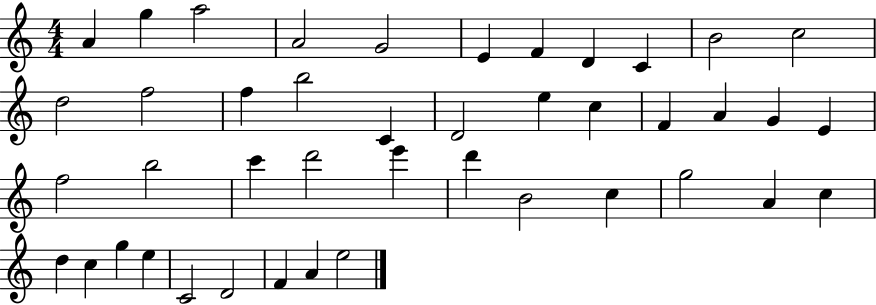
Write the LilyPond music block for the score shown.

{
  \clef treble
  \numericTimeSignature
  \time 4/4
  \key c \major
  a'4 g''4 a''2 | a'2 g'2 | e'4 f'4 d'4 c'4 | b'2 c''2 | \break d''2 f''2 | f''4 b''2 c'4 | d'2 e''4 c''4 | f'4 a'4 g'4 e'4 | \break f''2 b''2 | c'''4 d'''2 e'''4 | d'''4 b'2 c''4 | g''2 a'4 c''4 | \break d''4 c''4 g''4 e''4 | c'2 d'2 | f'4 a'4 e''2 | \bar "|."
}